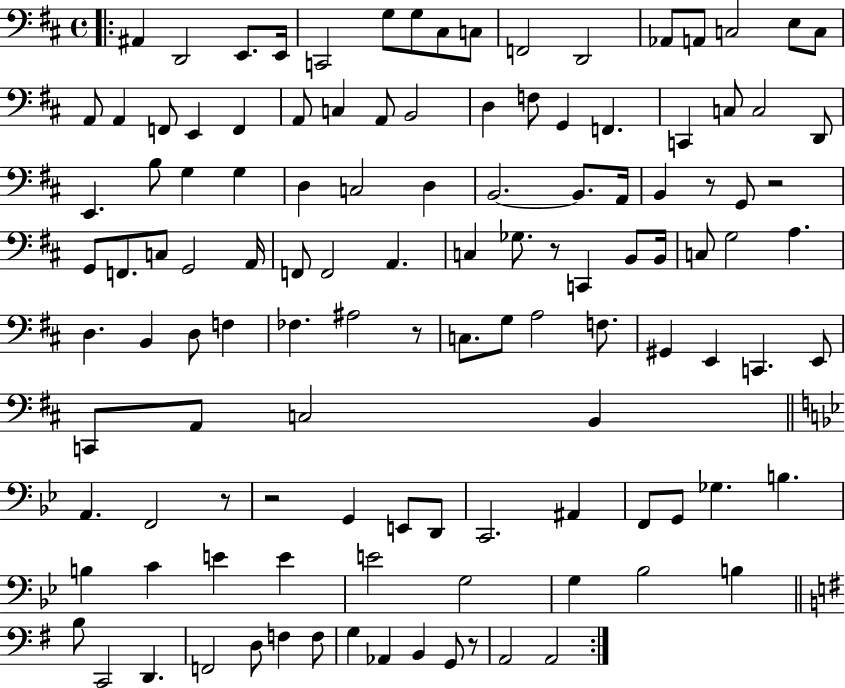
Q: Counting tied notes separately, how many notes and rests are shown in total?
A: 119